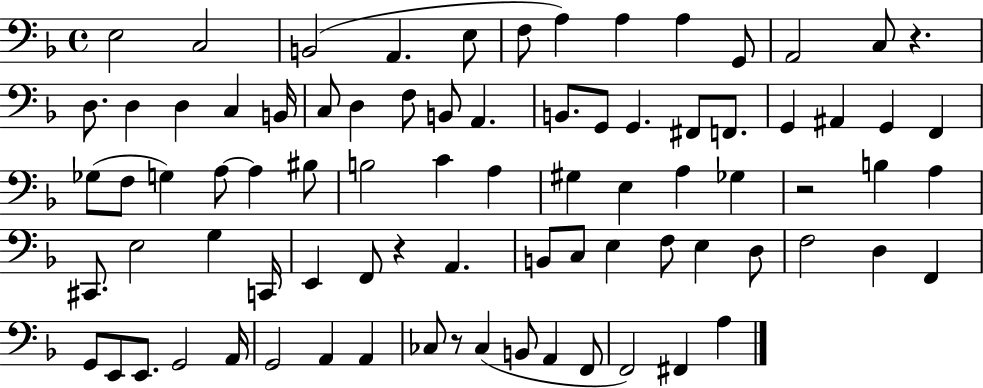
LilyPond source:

{
  \clef bass
  \time 4/4
  \defaultTimeSignature
  \key f \major
  e2 c2 | b,2( a,4. e8 | f8 a4) a4 a4 g,8 | a,2 c8 r4. | \break d8. d4 d4 c4 b,16 | c8 d4 f8 b,8 a,4. | b,8. g,8 g,4. fis,8 f,8. | g,4 ais,4 g,4 f,4 | \break ges8( f8 g4) a8~ a4 bis8 | b2 c'4 a4 | gis4 e4 a4 ges4 | r2 b4 a4 | \break cis,8. e2 g4 c,16 | e,4 f,8 r4 a,4. | b,8 c8 e4 f8 e4 d8 | f2 d4 f,4 | \break g,8 e,8 e,8. g,2 a,16 | g,2 a,4 a,4 | ces8 r8 ces4( b,8 a,4 f,8 | f,2) fis,4 a4 | \break \bar "|."
}